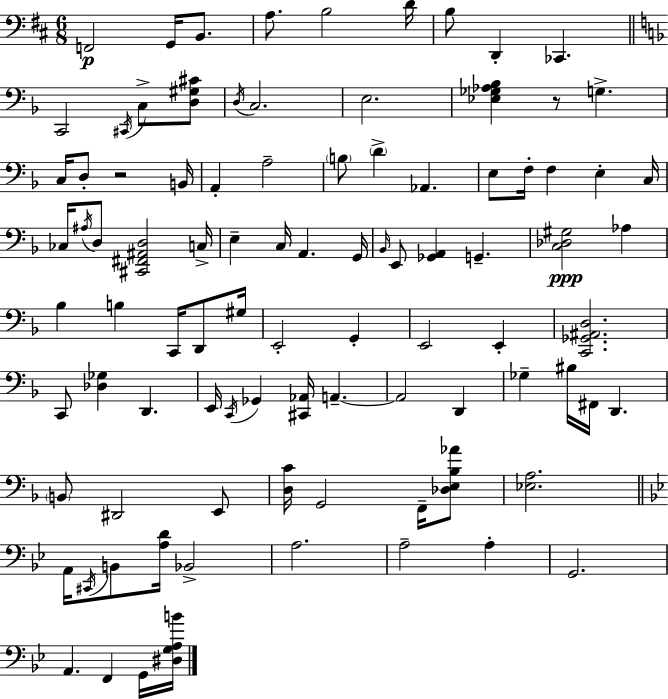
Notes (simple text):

F2/h G2/s B2/e. A3/e. B3/h D4/s B3/e D2/q Cb2/q. C2/h {C#2/s} C3/e [D3,G#3,C#4]/e {D3/s} C3/h. E3/h. [Eb3,Gb3,Ab3,Bb3]/q R/e G3/q. C3/s D3/e R/h B2/s A2/q A3/h B3/e D4/q Ab2/q. E3/e F3/s F3/q E3/q C3/s Cb3/s {A#3/s} D3/e [C#2,F#2,A#2,D3]/h C3/s E3/q C3/s A2/q. G2/s {Bb2/s} E2/e [Gb2,A2]/q G2/q. [C3,Db3,G#3]/h Ab3/q Bb3/q B3/q C2/s D2/e G#3/s E2/h G2/q E2/h E2/q [C2,Gb2,A#2,D3]/h. C2/e [Db3,Gb3]/q D2/q. E2/s {C2/s} Gb2/q [C#2,Ab2]/s A2/q. A2/h D2/q Gb3/q B#3/s F#2/s D2/q. B2/e D#2/h E2/e [D3,C4]/s G2/h F2/s [Db3,E3,Bb3,Ab4]/e [Eb3,A3]/h. A2/s {C#2/s} B2/e [A3,D4]/s Bb2/h A3/h. A3/h A3/q G2/h. A2/q. F2/q G2/s [D#3,G3,A3,B4]/s